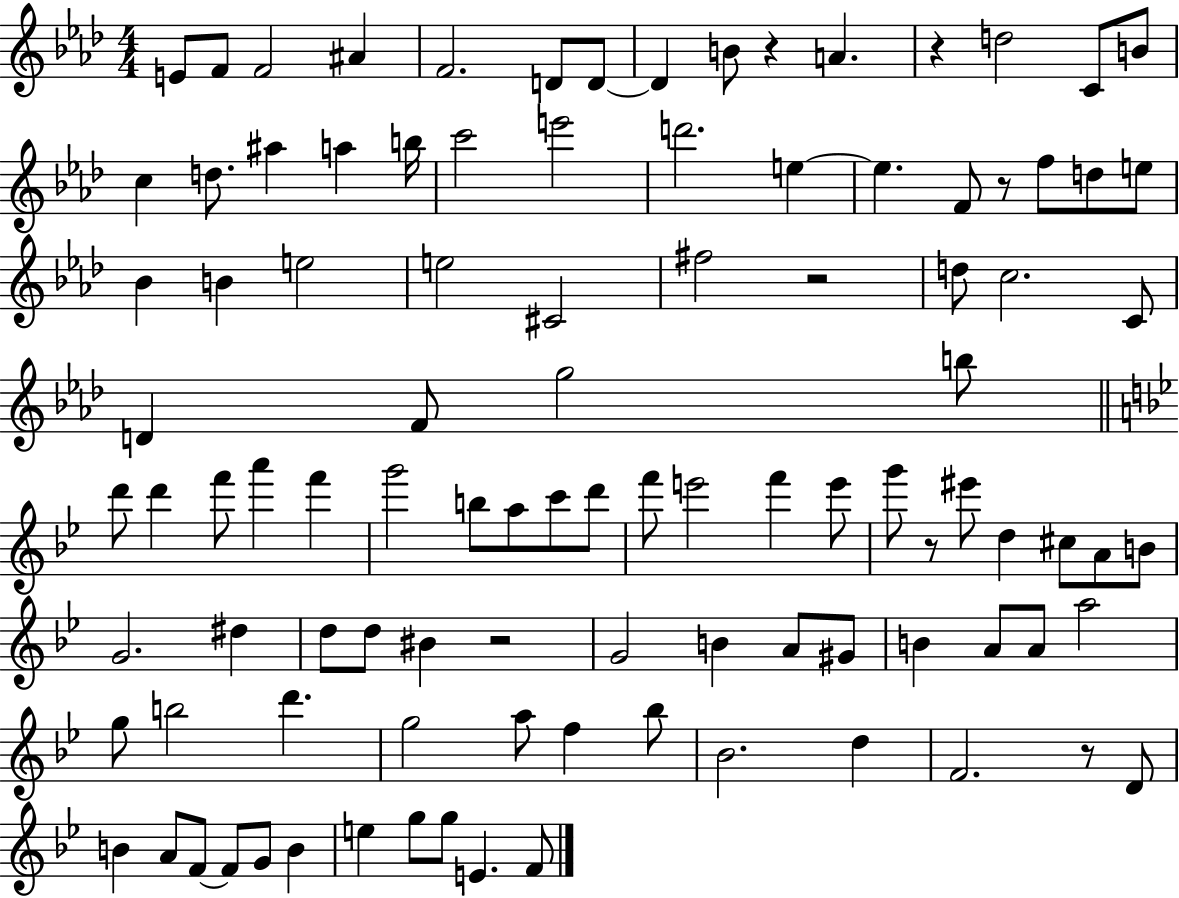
X:1
T:
M:4/4
L:1/8
K:Ab
=E F F4 ^A2 | F6 =D =D- | =D2 =B z2 =A3 | z2 =d4 C =B |
c2 =d3/2 ^a2 =a2 =b/2 | c'4 =e'4 | =d'6 =e2- | =e3 F z f =d =e |
B2 =B2 =e4 | =e4 ^C4 | ^f4 z4 | =d c6 C |
=D2 F g4 =b ||
K:Bb
d' d'2 f' a'2 f'2 | g'4 =b a c' d' | f' =e'4 f'2 =e' | g' z ^e' d2 ^c A =B |
G6 ^d2 | d d ^B2 z4 | G4 =B2 A ^G | =B2 A A a4 |
g =b4 d'3 | g4 a f2 b | B6 d2 | F6 z D |
=B2 A F- F G =B2 | =e2 g g =E3 F |]